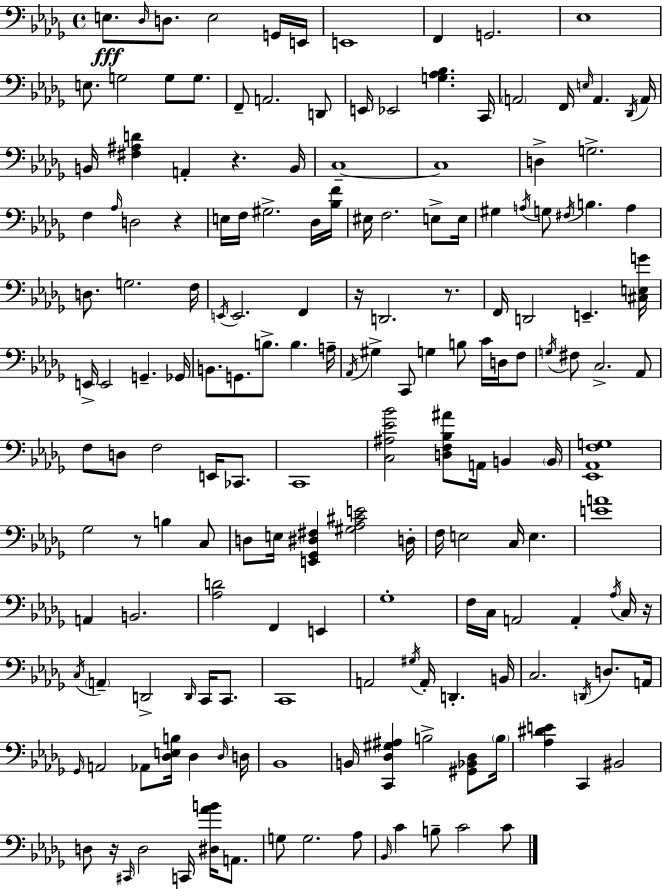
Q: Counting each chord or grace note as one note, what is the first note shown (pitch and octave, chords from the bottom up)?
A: E3